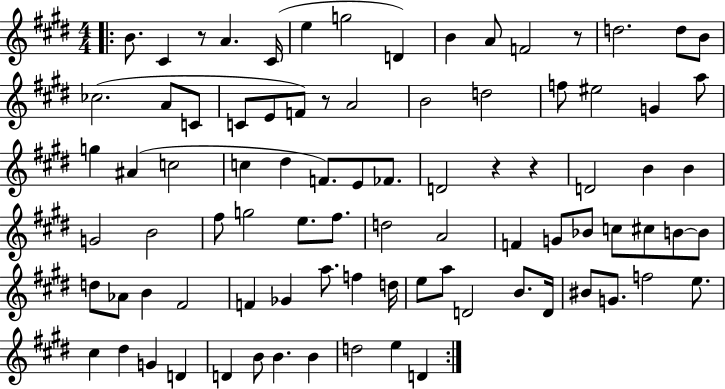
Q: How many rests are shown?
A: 5